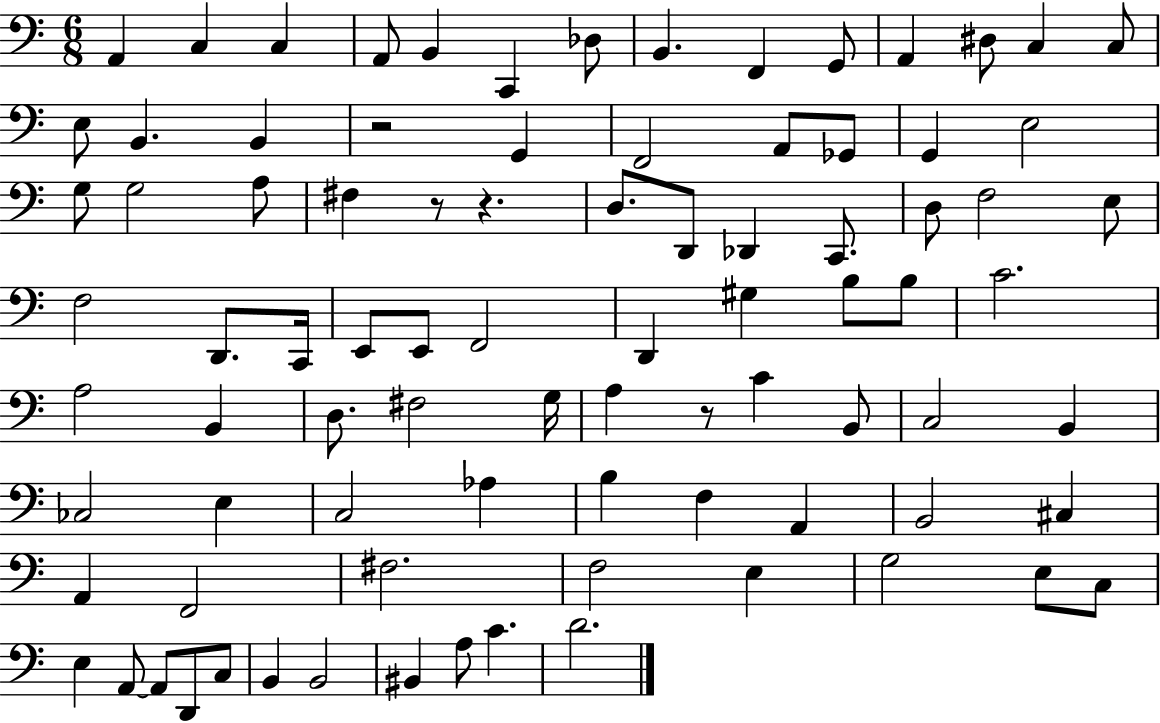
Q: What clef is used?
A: bass